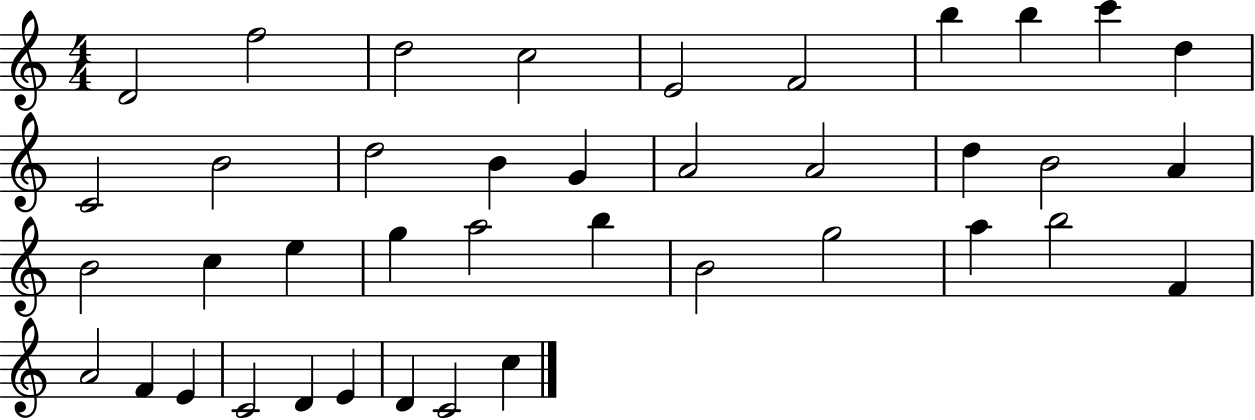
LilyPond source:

{
  \clef treble
  \numericTimeSignature
  \time 4/4
  \key c \major
  d'2 f''2 | d''2 c''2 | e'2 f'2 | b''4 b''4 c'''4 d''4 | \break c'2 b'2 | d''2 b'4 g'4 | a'2 a'2 | d''4 b'2 a'4 | \break b'2 c''4 e''4 | g''4 a''2 b''4 | b'2 g''2 | a''4 b''2 f'4 | \break a'2 f'4 e'4 | c'2 d'4 e'4 | d'4 c'2 c''4 | \bar "|."
}